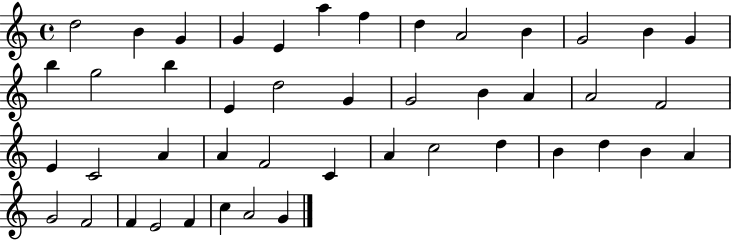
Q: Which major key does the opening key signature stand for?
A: C major